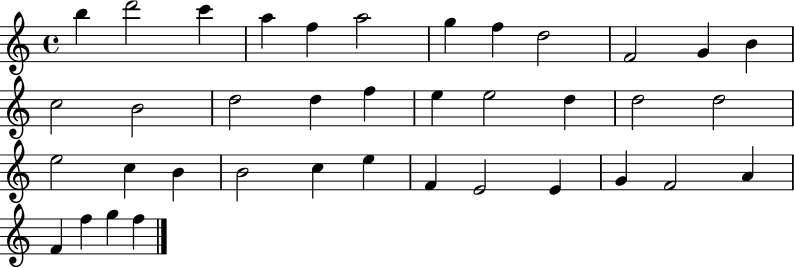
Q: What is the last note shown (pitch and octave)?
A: F5